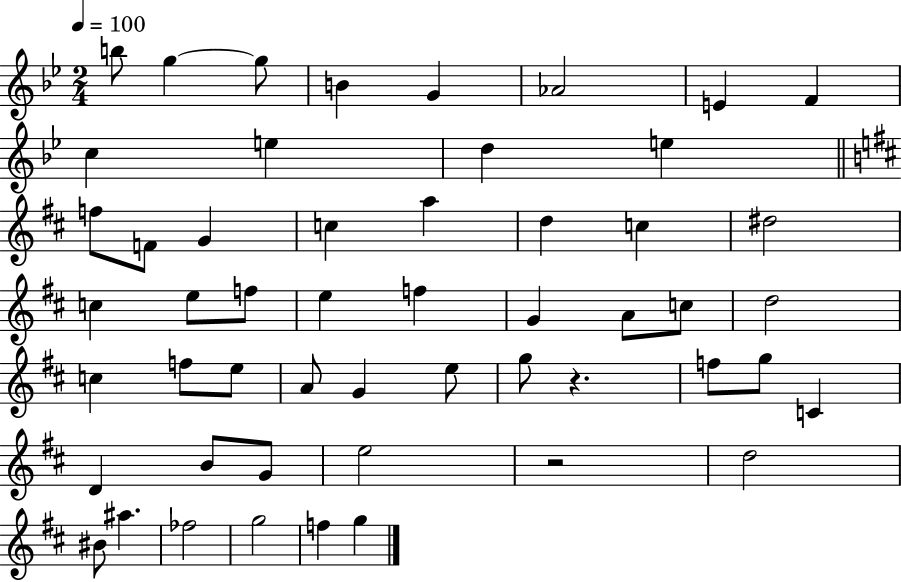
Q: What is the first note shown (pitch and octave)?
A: B5